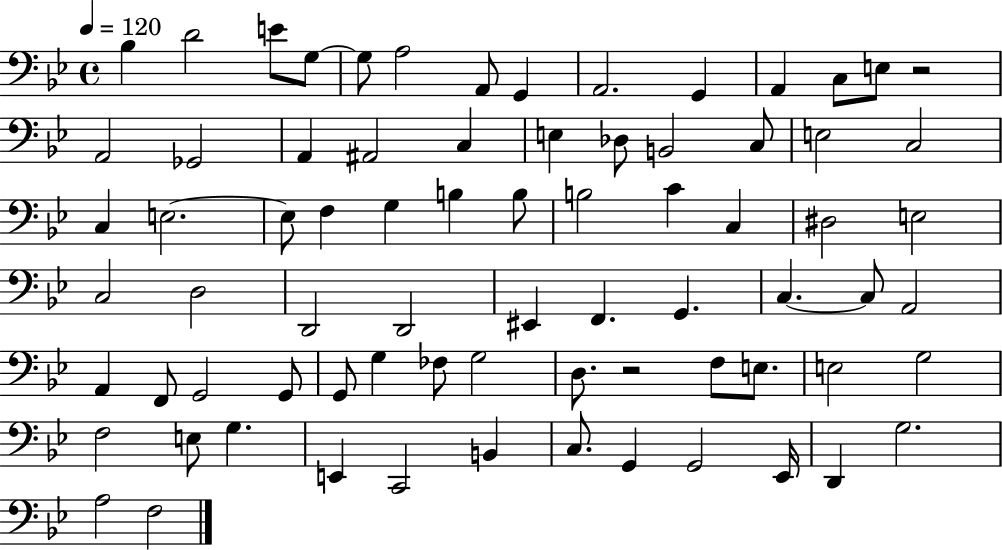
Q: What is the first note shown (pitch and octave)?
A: Bb3